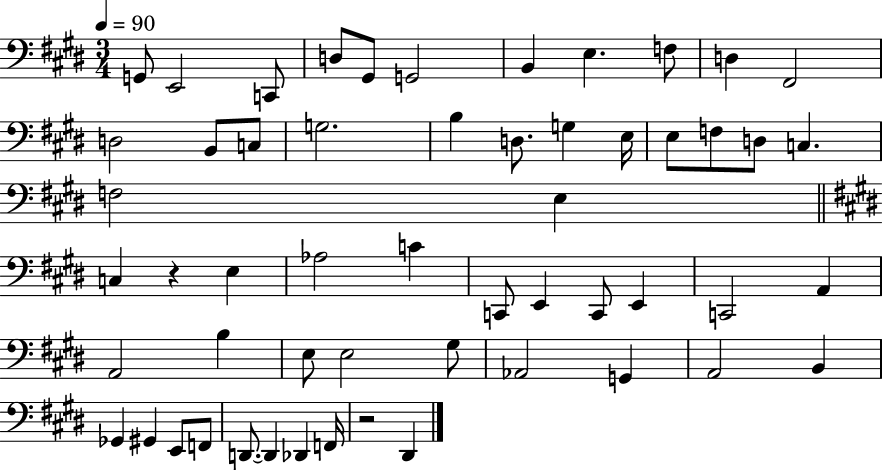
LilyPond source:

{
  \clef bass
  \numericTimeSignature
  \time 3/4
  \key e \major
  \tempo 4 = 90
  g,8 e,2 c,8 | d8 gis,8 g,2 | b,4 e4. f8 | d4 fis,2 | \break d2 b,8 c8 | g2. | b4 d8. g4 e16 | e8 f8 d8 c4. | \break f2 e4 | \bar "||" \break \key e \major c4 r4 e4 | aes2 c'4 | c,8 e,4 c,8 e,4 | c,2 a,4 | \break a,2 b4 | e8 e2 gis8 | aes,2 g,4 | a,2 b,4 | \break ges,4 gis,4 e,8 f,8 | d,8.~ d,4 des,4 f,16 | r2 dis,4 | \bar "|."
}